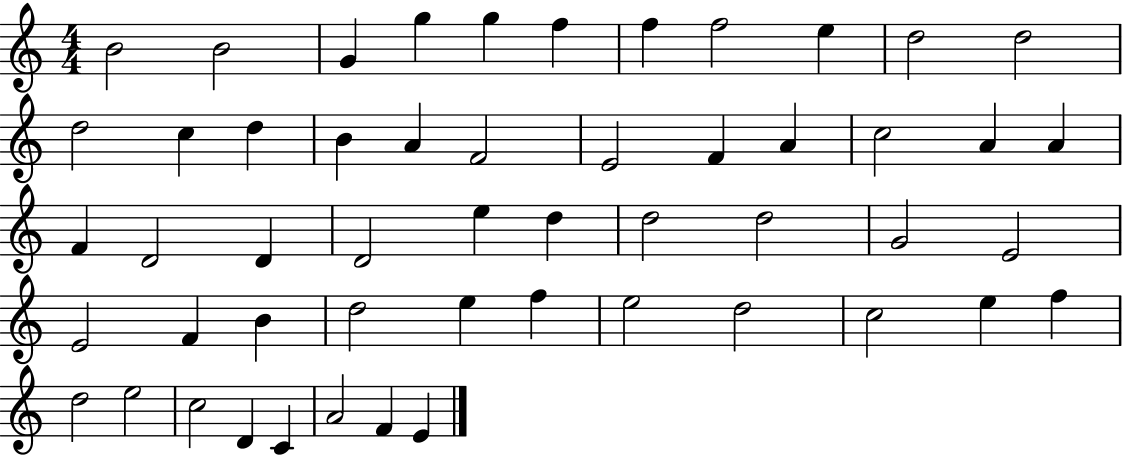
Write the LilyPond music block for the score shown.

{
  \clef treble
  \numericTimeSignature
  \time 4/4
  \key c \major
  b'2 b'2 | g'4 g''4 g''4 f''4 | f''4 f''2 e''4 | d''2 d''2 | \break d''2 c''4 d''4 | b'4 a'4 f'2 | e'2 f'4 a'4 | c''2 a'4 a'4 | \break f'4 d'2 d'4 | d'2 e''4 d''4 | d''2 d''2 | g'2 e'2 | \break e'2 f'4 b'4 | d''2 e''4 f''4 | e''2 d''2 | c''2 e''4 f''4 | \break d''2 e''2 | c''2 d'4 c'4 | a'2 f'4 e'4 | \bar "|."
}